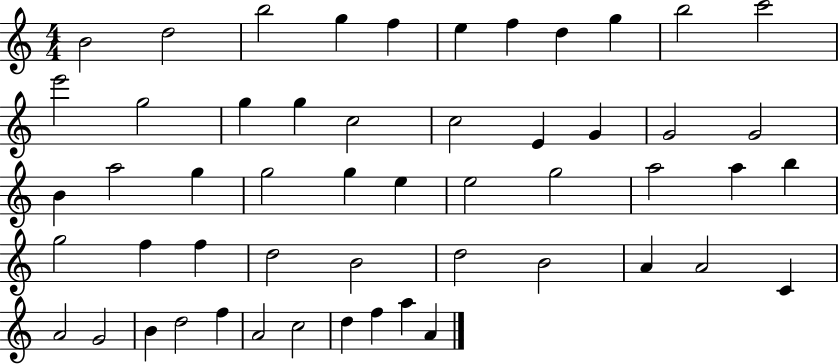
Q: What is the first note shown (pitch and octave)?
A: B4